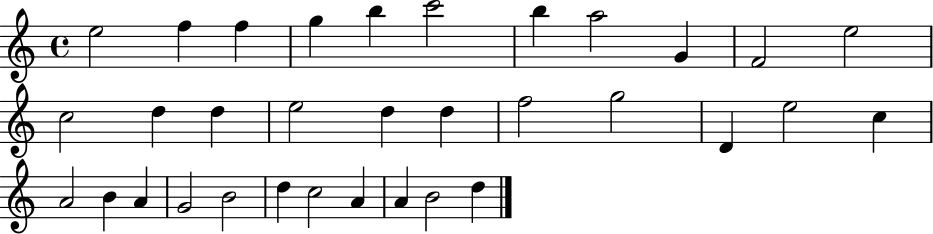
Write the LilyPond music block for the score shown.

{
  \clef treble
  \time 4/4
  \defaultTimeSignature
  \key c \major
  e''2 f''4 f''4 | g''4 b''4 c'''2 | b''4 a''2 g'4 | f'2 e''2 | \break c''2 d''4 d''4 | e''2 d''4 d''4 | f''2 g''2 | d'4 e''2 c''4 | \break a'2 b'4 a'4 | g'2 b'2 | d''4 c''2 a'4 | a'4 b'2 d''4 | \break \bar "|."
}